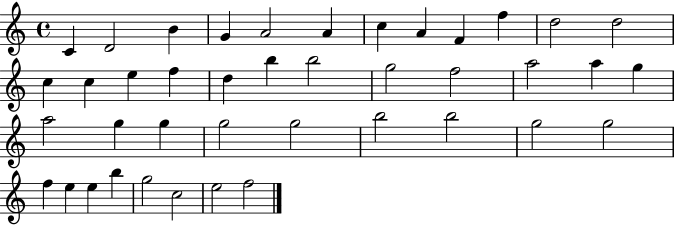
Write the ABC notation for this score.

X:1
T:
M:C
L:1/8
K:C
C2 D4 B2 | G2 A4 A2 | c2 A2 F2 f2 | d4 d4 |
c2 c2 e2 f2 | d2 b2 b4 | g4 f4 | a4 a2 g2 |
a4 g2 g2 | g4 g4 | b4 b4 | g4 g4 |
f2 e2 e2 b2 | g4 c4 | e4 f4 |]